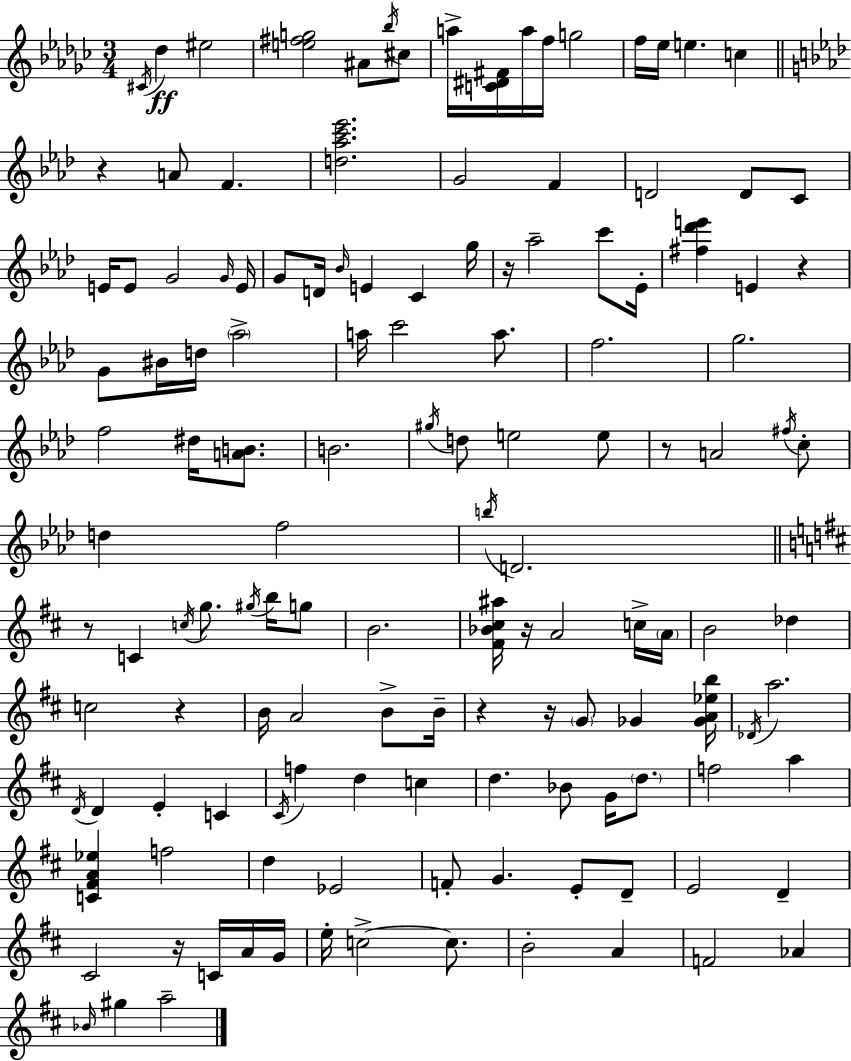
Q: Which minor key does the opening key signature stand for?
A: Eb minor